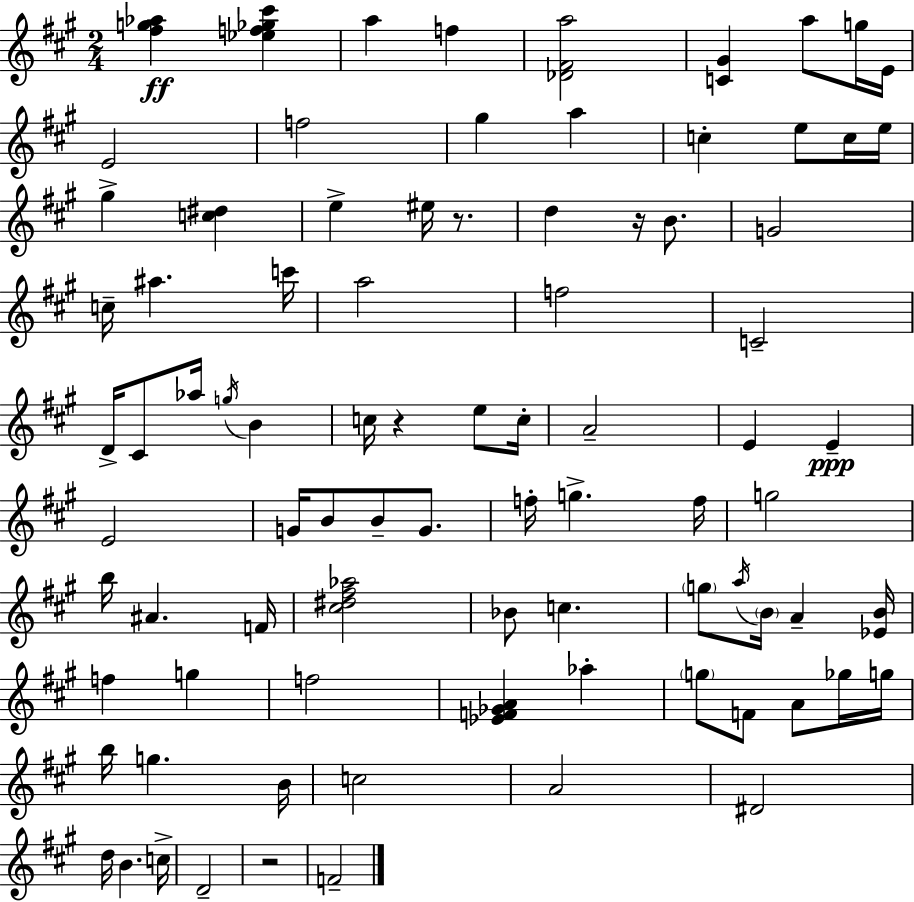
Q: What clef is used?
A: treble